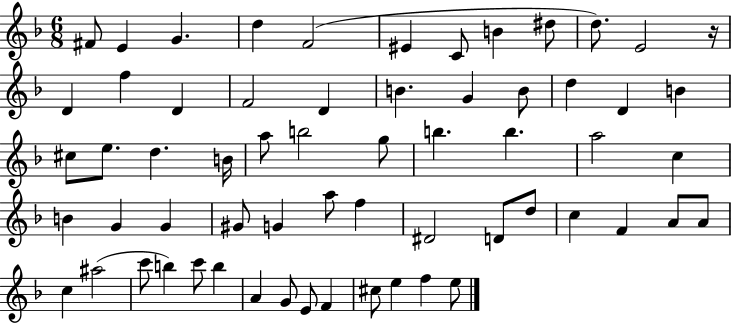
{
  \clef treble
  \numericTimeSignature
  \time 6/8
  \key f \major
  fis'8 e'4 g'4. | d''4 f'2( | eis'4 c'8 b'4 dis''8 | d''8.) e'2 r16 | \break d'4 f''4 d'4 | f'2 d'4 | b'4. g'4 b'8 | d''4 d'4 b'4 | \break cis''8 e''8. d''4. b'16 | a''8 b''2 g''8 | b''4. b''4. | a''2 c''4 | \break b'4 g'4 g'4 | gis'8 g'4 a''8 f''4 | dis'2 d'8 d''8 | c''4 f'4 a'8 a'8 | \break c''4 ais''2( | c'''8 b''4) c'''8 b''4 | a'4 g'8 e'8 f'4 | cis''8 e''4 f''4 e''8 | \break \bar "|."
}